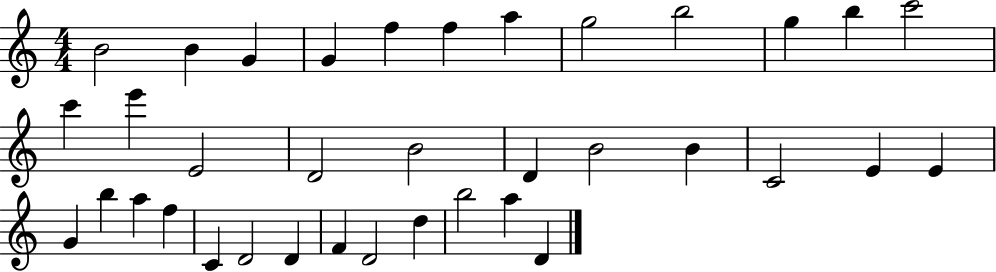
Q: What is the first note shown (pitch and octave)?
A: B4